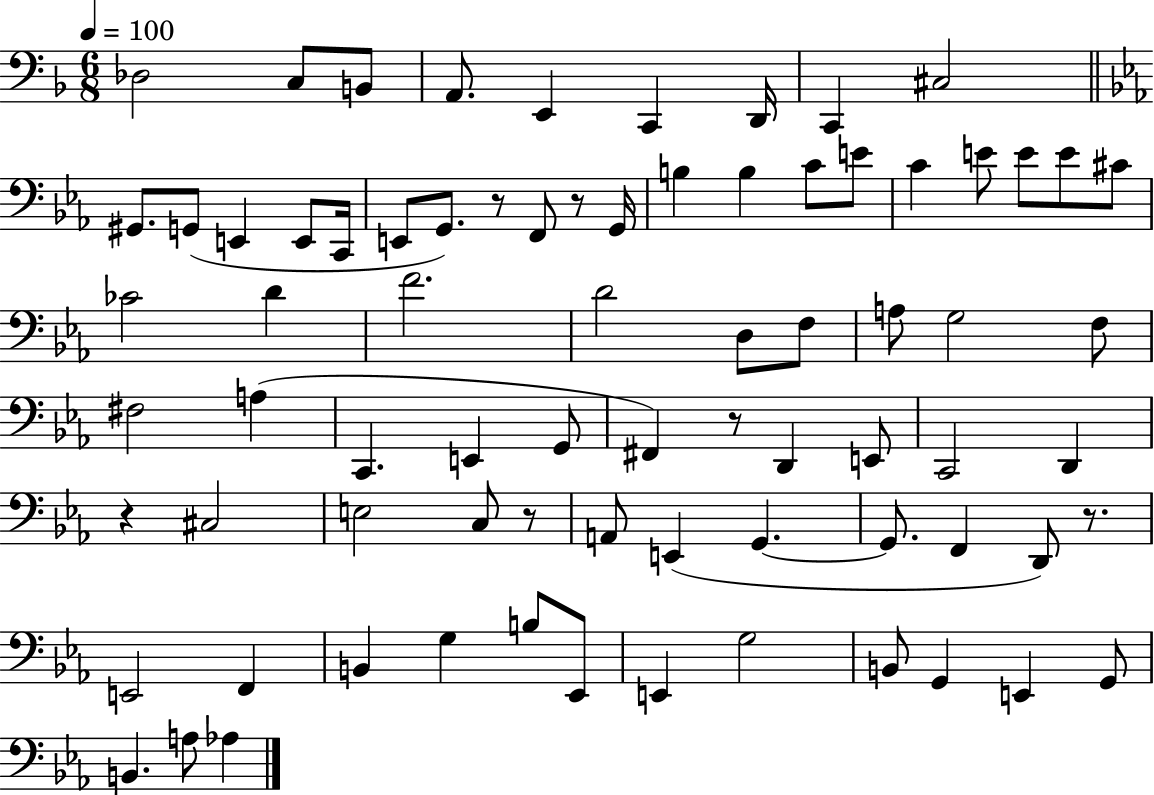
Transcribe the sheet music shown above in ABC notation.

X:1
T:
M:6/8
L:1/8
Q:1/4=100
K:F clef=bass
_D,4 C, =B,, | A,,3/2 E,,2 C,,2 D,,/2 | C,,2 ^C,4 ||
K:Cm clef=bass
^G,,3/2 (=G,, =E,,2 =E,, C,,/2 | =E,, G,,3/2) z F,, z G,,/2 | =B,2 =B,2 C =E | C2 =E =E =E ^C |
_C4 D2 | F6 | D4 D, F, | =A, G,4 F, |
^F,4 (=A,2 | C,,3 =E,,2 G,, | ^F,,2) z D,,2 =E,, | C,,4 D,,2 |
z2 ^C,4 | =E,4 C, z | =A,, (=E,,2 G,,3- | G,,3/2 F,,2 D,,) z3/2 |
=E,,4 F,,2 | =B,,2 G,2 =B, E,, | =E,,2 G,4 | =B,, G,,2 =E,,2 G,, |
=B,,3 =A, _A,2 |]